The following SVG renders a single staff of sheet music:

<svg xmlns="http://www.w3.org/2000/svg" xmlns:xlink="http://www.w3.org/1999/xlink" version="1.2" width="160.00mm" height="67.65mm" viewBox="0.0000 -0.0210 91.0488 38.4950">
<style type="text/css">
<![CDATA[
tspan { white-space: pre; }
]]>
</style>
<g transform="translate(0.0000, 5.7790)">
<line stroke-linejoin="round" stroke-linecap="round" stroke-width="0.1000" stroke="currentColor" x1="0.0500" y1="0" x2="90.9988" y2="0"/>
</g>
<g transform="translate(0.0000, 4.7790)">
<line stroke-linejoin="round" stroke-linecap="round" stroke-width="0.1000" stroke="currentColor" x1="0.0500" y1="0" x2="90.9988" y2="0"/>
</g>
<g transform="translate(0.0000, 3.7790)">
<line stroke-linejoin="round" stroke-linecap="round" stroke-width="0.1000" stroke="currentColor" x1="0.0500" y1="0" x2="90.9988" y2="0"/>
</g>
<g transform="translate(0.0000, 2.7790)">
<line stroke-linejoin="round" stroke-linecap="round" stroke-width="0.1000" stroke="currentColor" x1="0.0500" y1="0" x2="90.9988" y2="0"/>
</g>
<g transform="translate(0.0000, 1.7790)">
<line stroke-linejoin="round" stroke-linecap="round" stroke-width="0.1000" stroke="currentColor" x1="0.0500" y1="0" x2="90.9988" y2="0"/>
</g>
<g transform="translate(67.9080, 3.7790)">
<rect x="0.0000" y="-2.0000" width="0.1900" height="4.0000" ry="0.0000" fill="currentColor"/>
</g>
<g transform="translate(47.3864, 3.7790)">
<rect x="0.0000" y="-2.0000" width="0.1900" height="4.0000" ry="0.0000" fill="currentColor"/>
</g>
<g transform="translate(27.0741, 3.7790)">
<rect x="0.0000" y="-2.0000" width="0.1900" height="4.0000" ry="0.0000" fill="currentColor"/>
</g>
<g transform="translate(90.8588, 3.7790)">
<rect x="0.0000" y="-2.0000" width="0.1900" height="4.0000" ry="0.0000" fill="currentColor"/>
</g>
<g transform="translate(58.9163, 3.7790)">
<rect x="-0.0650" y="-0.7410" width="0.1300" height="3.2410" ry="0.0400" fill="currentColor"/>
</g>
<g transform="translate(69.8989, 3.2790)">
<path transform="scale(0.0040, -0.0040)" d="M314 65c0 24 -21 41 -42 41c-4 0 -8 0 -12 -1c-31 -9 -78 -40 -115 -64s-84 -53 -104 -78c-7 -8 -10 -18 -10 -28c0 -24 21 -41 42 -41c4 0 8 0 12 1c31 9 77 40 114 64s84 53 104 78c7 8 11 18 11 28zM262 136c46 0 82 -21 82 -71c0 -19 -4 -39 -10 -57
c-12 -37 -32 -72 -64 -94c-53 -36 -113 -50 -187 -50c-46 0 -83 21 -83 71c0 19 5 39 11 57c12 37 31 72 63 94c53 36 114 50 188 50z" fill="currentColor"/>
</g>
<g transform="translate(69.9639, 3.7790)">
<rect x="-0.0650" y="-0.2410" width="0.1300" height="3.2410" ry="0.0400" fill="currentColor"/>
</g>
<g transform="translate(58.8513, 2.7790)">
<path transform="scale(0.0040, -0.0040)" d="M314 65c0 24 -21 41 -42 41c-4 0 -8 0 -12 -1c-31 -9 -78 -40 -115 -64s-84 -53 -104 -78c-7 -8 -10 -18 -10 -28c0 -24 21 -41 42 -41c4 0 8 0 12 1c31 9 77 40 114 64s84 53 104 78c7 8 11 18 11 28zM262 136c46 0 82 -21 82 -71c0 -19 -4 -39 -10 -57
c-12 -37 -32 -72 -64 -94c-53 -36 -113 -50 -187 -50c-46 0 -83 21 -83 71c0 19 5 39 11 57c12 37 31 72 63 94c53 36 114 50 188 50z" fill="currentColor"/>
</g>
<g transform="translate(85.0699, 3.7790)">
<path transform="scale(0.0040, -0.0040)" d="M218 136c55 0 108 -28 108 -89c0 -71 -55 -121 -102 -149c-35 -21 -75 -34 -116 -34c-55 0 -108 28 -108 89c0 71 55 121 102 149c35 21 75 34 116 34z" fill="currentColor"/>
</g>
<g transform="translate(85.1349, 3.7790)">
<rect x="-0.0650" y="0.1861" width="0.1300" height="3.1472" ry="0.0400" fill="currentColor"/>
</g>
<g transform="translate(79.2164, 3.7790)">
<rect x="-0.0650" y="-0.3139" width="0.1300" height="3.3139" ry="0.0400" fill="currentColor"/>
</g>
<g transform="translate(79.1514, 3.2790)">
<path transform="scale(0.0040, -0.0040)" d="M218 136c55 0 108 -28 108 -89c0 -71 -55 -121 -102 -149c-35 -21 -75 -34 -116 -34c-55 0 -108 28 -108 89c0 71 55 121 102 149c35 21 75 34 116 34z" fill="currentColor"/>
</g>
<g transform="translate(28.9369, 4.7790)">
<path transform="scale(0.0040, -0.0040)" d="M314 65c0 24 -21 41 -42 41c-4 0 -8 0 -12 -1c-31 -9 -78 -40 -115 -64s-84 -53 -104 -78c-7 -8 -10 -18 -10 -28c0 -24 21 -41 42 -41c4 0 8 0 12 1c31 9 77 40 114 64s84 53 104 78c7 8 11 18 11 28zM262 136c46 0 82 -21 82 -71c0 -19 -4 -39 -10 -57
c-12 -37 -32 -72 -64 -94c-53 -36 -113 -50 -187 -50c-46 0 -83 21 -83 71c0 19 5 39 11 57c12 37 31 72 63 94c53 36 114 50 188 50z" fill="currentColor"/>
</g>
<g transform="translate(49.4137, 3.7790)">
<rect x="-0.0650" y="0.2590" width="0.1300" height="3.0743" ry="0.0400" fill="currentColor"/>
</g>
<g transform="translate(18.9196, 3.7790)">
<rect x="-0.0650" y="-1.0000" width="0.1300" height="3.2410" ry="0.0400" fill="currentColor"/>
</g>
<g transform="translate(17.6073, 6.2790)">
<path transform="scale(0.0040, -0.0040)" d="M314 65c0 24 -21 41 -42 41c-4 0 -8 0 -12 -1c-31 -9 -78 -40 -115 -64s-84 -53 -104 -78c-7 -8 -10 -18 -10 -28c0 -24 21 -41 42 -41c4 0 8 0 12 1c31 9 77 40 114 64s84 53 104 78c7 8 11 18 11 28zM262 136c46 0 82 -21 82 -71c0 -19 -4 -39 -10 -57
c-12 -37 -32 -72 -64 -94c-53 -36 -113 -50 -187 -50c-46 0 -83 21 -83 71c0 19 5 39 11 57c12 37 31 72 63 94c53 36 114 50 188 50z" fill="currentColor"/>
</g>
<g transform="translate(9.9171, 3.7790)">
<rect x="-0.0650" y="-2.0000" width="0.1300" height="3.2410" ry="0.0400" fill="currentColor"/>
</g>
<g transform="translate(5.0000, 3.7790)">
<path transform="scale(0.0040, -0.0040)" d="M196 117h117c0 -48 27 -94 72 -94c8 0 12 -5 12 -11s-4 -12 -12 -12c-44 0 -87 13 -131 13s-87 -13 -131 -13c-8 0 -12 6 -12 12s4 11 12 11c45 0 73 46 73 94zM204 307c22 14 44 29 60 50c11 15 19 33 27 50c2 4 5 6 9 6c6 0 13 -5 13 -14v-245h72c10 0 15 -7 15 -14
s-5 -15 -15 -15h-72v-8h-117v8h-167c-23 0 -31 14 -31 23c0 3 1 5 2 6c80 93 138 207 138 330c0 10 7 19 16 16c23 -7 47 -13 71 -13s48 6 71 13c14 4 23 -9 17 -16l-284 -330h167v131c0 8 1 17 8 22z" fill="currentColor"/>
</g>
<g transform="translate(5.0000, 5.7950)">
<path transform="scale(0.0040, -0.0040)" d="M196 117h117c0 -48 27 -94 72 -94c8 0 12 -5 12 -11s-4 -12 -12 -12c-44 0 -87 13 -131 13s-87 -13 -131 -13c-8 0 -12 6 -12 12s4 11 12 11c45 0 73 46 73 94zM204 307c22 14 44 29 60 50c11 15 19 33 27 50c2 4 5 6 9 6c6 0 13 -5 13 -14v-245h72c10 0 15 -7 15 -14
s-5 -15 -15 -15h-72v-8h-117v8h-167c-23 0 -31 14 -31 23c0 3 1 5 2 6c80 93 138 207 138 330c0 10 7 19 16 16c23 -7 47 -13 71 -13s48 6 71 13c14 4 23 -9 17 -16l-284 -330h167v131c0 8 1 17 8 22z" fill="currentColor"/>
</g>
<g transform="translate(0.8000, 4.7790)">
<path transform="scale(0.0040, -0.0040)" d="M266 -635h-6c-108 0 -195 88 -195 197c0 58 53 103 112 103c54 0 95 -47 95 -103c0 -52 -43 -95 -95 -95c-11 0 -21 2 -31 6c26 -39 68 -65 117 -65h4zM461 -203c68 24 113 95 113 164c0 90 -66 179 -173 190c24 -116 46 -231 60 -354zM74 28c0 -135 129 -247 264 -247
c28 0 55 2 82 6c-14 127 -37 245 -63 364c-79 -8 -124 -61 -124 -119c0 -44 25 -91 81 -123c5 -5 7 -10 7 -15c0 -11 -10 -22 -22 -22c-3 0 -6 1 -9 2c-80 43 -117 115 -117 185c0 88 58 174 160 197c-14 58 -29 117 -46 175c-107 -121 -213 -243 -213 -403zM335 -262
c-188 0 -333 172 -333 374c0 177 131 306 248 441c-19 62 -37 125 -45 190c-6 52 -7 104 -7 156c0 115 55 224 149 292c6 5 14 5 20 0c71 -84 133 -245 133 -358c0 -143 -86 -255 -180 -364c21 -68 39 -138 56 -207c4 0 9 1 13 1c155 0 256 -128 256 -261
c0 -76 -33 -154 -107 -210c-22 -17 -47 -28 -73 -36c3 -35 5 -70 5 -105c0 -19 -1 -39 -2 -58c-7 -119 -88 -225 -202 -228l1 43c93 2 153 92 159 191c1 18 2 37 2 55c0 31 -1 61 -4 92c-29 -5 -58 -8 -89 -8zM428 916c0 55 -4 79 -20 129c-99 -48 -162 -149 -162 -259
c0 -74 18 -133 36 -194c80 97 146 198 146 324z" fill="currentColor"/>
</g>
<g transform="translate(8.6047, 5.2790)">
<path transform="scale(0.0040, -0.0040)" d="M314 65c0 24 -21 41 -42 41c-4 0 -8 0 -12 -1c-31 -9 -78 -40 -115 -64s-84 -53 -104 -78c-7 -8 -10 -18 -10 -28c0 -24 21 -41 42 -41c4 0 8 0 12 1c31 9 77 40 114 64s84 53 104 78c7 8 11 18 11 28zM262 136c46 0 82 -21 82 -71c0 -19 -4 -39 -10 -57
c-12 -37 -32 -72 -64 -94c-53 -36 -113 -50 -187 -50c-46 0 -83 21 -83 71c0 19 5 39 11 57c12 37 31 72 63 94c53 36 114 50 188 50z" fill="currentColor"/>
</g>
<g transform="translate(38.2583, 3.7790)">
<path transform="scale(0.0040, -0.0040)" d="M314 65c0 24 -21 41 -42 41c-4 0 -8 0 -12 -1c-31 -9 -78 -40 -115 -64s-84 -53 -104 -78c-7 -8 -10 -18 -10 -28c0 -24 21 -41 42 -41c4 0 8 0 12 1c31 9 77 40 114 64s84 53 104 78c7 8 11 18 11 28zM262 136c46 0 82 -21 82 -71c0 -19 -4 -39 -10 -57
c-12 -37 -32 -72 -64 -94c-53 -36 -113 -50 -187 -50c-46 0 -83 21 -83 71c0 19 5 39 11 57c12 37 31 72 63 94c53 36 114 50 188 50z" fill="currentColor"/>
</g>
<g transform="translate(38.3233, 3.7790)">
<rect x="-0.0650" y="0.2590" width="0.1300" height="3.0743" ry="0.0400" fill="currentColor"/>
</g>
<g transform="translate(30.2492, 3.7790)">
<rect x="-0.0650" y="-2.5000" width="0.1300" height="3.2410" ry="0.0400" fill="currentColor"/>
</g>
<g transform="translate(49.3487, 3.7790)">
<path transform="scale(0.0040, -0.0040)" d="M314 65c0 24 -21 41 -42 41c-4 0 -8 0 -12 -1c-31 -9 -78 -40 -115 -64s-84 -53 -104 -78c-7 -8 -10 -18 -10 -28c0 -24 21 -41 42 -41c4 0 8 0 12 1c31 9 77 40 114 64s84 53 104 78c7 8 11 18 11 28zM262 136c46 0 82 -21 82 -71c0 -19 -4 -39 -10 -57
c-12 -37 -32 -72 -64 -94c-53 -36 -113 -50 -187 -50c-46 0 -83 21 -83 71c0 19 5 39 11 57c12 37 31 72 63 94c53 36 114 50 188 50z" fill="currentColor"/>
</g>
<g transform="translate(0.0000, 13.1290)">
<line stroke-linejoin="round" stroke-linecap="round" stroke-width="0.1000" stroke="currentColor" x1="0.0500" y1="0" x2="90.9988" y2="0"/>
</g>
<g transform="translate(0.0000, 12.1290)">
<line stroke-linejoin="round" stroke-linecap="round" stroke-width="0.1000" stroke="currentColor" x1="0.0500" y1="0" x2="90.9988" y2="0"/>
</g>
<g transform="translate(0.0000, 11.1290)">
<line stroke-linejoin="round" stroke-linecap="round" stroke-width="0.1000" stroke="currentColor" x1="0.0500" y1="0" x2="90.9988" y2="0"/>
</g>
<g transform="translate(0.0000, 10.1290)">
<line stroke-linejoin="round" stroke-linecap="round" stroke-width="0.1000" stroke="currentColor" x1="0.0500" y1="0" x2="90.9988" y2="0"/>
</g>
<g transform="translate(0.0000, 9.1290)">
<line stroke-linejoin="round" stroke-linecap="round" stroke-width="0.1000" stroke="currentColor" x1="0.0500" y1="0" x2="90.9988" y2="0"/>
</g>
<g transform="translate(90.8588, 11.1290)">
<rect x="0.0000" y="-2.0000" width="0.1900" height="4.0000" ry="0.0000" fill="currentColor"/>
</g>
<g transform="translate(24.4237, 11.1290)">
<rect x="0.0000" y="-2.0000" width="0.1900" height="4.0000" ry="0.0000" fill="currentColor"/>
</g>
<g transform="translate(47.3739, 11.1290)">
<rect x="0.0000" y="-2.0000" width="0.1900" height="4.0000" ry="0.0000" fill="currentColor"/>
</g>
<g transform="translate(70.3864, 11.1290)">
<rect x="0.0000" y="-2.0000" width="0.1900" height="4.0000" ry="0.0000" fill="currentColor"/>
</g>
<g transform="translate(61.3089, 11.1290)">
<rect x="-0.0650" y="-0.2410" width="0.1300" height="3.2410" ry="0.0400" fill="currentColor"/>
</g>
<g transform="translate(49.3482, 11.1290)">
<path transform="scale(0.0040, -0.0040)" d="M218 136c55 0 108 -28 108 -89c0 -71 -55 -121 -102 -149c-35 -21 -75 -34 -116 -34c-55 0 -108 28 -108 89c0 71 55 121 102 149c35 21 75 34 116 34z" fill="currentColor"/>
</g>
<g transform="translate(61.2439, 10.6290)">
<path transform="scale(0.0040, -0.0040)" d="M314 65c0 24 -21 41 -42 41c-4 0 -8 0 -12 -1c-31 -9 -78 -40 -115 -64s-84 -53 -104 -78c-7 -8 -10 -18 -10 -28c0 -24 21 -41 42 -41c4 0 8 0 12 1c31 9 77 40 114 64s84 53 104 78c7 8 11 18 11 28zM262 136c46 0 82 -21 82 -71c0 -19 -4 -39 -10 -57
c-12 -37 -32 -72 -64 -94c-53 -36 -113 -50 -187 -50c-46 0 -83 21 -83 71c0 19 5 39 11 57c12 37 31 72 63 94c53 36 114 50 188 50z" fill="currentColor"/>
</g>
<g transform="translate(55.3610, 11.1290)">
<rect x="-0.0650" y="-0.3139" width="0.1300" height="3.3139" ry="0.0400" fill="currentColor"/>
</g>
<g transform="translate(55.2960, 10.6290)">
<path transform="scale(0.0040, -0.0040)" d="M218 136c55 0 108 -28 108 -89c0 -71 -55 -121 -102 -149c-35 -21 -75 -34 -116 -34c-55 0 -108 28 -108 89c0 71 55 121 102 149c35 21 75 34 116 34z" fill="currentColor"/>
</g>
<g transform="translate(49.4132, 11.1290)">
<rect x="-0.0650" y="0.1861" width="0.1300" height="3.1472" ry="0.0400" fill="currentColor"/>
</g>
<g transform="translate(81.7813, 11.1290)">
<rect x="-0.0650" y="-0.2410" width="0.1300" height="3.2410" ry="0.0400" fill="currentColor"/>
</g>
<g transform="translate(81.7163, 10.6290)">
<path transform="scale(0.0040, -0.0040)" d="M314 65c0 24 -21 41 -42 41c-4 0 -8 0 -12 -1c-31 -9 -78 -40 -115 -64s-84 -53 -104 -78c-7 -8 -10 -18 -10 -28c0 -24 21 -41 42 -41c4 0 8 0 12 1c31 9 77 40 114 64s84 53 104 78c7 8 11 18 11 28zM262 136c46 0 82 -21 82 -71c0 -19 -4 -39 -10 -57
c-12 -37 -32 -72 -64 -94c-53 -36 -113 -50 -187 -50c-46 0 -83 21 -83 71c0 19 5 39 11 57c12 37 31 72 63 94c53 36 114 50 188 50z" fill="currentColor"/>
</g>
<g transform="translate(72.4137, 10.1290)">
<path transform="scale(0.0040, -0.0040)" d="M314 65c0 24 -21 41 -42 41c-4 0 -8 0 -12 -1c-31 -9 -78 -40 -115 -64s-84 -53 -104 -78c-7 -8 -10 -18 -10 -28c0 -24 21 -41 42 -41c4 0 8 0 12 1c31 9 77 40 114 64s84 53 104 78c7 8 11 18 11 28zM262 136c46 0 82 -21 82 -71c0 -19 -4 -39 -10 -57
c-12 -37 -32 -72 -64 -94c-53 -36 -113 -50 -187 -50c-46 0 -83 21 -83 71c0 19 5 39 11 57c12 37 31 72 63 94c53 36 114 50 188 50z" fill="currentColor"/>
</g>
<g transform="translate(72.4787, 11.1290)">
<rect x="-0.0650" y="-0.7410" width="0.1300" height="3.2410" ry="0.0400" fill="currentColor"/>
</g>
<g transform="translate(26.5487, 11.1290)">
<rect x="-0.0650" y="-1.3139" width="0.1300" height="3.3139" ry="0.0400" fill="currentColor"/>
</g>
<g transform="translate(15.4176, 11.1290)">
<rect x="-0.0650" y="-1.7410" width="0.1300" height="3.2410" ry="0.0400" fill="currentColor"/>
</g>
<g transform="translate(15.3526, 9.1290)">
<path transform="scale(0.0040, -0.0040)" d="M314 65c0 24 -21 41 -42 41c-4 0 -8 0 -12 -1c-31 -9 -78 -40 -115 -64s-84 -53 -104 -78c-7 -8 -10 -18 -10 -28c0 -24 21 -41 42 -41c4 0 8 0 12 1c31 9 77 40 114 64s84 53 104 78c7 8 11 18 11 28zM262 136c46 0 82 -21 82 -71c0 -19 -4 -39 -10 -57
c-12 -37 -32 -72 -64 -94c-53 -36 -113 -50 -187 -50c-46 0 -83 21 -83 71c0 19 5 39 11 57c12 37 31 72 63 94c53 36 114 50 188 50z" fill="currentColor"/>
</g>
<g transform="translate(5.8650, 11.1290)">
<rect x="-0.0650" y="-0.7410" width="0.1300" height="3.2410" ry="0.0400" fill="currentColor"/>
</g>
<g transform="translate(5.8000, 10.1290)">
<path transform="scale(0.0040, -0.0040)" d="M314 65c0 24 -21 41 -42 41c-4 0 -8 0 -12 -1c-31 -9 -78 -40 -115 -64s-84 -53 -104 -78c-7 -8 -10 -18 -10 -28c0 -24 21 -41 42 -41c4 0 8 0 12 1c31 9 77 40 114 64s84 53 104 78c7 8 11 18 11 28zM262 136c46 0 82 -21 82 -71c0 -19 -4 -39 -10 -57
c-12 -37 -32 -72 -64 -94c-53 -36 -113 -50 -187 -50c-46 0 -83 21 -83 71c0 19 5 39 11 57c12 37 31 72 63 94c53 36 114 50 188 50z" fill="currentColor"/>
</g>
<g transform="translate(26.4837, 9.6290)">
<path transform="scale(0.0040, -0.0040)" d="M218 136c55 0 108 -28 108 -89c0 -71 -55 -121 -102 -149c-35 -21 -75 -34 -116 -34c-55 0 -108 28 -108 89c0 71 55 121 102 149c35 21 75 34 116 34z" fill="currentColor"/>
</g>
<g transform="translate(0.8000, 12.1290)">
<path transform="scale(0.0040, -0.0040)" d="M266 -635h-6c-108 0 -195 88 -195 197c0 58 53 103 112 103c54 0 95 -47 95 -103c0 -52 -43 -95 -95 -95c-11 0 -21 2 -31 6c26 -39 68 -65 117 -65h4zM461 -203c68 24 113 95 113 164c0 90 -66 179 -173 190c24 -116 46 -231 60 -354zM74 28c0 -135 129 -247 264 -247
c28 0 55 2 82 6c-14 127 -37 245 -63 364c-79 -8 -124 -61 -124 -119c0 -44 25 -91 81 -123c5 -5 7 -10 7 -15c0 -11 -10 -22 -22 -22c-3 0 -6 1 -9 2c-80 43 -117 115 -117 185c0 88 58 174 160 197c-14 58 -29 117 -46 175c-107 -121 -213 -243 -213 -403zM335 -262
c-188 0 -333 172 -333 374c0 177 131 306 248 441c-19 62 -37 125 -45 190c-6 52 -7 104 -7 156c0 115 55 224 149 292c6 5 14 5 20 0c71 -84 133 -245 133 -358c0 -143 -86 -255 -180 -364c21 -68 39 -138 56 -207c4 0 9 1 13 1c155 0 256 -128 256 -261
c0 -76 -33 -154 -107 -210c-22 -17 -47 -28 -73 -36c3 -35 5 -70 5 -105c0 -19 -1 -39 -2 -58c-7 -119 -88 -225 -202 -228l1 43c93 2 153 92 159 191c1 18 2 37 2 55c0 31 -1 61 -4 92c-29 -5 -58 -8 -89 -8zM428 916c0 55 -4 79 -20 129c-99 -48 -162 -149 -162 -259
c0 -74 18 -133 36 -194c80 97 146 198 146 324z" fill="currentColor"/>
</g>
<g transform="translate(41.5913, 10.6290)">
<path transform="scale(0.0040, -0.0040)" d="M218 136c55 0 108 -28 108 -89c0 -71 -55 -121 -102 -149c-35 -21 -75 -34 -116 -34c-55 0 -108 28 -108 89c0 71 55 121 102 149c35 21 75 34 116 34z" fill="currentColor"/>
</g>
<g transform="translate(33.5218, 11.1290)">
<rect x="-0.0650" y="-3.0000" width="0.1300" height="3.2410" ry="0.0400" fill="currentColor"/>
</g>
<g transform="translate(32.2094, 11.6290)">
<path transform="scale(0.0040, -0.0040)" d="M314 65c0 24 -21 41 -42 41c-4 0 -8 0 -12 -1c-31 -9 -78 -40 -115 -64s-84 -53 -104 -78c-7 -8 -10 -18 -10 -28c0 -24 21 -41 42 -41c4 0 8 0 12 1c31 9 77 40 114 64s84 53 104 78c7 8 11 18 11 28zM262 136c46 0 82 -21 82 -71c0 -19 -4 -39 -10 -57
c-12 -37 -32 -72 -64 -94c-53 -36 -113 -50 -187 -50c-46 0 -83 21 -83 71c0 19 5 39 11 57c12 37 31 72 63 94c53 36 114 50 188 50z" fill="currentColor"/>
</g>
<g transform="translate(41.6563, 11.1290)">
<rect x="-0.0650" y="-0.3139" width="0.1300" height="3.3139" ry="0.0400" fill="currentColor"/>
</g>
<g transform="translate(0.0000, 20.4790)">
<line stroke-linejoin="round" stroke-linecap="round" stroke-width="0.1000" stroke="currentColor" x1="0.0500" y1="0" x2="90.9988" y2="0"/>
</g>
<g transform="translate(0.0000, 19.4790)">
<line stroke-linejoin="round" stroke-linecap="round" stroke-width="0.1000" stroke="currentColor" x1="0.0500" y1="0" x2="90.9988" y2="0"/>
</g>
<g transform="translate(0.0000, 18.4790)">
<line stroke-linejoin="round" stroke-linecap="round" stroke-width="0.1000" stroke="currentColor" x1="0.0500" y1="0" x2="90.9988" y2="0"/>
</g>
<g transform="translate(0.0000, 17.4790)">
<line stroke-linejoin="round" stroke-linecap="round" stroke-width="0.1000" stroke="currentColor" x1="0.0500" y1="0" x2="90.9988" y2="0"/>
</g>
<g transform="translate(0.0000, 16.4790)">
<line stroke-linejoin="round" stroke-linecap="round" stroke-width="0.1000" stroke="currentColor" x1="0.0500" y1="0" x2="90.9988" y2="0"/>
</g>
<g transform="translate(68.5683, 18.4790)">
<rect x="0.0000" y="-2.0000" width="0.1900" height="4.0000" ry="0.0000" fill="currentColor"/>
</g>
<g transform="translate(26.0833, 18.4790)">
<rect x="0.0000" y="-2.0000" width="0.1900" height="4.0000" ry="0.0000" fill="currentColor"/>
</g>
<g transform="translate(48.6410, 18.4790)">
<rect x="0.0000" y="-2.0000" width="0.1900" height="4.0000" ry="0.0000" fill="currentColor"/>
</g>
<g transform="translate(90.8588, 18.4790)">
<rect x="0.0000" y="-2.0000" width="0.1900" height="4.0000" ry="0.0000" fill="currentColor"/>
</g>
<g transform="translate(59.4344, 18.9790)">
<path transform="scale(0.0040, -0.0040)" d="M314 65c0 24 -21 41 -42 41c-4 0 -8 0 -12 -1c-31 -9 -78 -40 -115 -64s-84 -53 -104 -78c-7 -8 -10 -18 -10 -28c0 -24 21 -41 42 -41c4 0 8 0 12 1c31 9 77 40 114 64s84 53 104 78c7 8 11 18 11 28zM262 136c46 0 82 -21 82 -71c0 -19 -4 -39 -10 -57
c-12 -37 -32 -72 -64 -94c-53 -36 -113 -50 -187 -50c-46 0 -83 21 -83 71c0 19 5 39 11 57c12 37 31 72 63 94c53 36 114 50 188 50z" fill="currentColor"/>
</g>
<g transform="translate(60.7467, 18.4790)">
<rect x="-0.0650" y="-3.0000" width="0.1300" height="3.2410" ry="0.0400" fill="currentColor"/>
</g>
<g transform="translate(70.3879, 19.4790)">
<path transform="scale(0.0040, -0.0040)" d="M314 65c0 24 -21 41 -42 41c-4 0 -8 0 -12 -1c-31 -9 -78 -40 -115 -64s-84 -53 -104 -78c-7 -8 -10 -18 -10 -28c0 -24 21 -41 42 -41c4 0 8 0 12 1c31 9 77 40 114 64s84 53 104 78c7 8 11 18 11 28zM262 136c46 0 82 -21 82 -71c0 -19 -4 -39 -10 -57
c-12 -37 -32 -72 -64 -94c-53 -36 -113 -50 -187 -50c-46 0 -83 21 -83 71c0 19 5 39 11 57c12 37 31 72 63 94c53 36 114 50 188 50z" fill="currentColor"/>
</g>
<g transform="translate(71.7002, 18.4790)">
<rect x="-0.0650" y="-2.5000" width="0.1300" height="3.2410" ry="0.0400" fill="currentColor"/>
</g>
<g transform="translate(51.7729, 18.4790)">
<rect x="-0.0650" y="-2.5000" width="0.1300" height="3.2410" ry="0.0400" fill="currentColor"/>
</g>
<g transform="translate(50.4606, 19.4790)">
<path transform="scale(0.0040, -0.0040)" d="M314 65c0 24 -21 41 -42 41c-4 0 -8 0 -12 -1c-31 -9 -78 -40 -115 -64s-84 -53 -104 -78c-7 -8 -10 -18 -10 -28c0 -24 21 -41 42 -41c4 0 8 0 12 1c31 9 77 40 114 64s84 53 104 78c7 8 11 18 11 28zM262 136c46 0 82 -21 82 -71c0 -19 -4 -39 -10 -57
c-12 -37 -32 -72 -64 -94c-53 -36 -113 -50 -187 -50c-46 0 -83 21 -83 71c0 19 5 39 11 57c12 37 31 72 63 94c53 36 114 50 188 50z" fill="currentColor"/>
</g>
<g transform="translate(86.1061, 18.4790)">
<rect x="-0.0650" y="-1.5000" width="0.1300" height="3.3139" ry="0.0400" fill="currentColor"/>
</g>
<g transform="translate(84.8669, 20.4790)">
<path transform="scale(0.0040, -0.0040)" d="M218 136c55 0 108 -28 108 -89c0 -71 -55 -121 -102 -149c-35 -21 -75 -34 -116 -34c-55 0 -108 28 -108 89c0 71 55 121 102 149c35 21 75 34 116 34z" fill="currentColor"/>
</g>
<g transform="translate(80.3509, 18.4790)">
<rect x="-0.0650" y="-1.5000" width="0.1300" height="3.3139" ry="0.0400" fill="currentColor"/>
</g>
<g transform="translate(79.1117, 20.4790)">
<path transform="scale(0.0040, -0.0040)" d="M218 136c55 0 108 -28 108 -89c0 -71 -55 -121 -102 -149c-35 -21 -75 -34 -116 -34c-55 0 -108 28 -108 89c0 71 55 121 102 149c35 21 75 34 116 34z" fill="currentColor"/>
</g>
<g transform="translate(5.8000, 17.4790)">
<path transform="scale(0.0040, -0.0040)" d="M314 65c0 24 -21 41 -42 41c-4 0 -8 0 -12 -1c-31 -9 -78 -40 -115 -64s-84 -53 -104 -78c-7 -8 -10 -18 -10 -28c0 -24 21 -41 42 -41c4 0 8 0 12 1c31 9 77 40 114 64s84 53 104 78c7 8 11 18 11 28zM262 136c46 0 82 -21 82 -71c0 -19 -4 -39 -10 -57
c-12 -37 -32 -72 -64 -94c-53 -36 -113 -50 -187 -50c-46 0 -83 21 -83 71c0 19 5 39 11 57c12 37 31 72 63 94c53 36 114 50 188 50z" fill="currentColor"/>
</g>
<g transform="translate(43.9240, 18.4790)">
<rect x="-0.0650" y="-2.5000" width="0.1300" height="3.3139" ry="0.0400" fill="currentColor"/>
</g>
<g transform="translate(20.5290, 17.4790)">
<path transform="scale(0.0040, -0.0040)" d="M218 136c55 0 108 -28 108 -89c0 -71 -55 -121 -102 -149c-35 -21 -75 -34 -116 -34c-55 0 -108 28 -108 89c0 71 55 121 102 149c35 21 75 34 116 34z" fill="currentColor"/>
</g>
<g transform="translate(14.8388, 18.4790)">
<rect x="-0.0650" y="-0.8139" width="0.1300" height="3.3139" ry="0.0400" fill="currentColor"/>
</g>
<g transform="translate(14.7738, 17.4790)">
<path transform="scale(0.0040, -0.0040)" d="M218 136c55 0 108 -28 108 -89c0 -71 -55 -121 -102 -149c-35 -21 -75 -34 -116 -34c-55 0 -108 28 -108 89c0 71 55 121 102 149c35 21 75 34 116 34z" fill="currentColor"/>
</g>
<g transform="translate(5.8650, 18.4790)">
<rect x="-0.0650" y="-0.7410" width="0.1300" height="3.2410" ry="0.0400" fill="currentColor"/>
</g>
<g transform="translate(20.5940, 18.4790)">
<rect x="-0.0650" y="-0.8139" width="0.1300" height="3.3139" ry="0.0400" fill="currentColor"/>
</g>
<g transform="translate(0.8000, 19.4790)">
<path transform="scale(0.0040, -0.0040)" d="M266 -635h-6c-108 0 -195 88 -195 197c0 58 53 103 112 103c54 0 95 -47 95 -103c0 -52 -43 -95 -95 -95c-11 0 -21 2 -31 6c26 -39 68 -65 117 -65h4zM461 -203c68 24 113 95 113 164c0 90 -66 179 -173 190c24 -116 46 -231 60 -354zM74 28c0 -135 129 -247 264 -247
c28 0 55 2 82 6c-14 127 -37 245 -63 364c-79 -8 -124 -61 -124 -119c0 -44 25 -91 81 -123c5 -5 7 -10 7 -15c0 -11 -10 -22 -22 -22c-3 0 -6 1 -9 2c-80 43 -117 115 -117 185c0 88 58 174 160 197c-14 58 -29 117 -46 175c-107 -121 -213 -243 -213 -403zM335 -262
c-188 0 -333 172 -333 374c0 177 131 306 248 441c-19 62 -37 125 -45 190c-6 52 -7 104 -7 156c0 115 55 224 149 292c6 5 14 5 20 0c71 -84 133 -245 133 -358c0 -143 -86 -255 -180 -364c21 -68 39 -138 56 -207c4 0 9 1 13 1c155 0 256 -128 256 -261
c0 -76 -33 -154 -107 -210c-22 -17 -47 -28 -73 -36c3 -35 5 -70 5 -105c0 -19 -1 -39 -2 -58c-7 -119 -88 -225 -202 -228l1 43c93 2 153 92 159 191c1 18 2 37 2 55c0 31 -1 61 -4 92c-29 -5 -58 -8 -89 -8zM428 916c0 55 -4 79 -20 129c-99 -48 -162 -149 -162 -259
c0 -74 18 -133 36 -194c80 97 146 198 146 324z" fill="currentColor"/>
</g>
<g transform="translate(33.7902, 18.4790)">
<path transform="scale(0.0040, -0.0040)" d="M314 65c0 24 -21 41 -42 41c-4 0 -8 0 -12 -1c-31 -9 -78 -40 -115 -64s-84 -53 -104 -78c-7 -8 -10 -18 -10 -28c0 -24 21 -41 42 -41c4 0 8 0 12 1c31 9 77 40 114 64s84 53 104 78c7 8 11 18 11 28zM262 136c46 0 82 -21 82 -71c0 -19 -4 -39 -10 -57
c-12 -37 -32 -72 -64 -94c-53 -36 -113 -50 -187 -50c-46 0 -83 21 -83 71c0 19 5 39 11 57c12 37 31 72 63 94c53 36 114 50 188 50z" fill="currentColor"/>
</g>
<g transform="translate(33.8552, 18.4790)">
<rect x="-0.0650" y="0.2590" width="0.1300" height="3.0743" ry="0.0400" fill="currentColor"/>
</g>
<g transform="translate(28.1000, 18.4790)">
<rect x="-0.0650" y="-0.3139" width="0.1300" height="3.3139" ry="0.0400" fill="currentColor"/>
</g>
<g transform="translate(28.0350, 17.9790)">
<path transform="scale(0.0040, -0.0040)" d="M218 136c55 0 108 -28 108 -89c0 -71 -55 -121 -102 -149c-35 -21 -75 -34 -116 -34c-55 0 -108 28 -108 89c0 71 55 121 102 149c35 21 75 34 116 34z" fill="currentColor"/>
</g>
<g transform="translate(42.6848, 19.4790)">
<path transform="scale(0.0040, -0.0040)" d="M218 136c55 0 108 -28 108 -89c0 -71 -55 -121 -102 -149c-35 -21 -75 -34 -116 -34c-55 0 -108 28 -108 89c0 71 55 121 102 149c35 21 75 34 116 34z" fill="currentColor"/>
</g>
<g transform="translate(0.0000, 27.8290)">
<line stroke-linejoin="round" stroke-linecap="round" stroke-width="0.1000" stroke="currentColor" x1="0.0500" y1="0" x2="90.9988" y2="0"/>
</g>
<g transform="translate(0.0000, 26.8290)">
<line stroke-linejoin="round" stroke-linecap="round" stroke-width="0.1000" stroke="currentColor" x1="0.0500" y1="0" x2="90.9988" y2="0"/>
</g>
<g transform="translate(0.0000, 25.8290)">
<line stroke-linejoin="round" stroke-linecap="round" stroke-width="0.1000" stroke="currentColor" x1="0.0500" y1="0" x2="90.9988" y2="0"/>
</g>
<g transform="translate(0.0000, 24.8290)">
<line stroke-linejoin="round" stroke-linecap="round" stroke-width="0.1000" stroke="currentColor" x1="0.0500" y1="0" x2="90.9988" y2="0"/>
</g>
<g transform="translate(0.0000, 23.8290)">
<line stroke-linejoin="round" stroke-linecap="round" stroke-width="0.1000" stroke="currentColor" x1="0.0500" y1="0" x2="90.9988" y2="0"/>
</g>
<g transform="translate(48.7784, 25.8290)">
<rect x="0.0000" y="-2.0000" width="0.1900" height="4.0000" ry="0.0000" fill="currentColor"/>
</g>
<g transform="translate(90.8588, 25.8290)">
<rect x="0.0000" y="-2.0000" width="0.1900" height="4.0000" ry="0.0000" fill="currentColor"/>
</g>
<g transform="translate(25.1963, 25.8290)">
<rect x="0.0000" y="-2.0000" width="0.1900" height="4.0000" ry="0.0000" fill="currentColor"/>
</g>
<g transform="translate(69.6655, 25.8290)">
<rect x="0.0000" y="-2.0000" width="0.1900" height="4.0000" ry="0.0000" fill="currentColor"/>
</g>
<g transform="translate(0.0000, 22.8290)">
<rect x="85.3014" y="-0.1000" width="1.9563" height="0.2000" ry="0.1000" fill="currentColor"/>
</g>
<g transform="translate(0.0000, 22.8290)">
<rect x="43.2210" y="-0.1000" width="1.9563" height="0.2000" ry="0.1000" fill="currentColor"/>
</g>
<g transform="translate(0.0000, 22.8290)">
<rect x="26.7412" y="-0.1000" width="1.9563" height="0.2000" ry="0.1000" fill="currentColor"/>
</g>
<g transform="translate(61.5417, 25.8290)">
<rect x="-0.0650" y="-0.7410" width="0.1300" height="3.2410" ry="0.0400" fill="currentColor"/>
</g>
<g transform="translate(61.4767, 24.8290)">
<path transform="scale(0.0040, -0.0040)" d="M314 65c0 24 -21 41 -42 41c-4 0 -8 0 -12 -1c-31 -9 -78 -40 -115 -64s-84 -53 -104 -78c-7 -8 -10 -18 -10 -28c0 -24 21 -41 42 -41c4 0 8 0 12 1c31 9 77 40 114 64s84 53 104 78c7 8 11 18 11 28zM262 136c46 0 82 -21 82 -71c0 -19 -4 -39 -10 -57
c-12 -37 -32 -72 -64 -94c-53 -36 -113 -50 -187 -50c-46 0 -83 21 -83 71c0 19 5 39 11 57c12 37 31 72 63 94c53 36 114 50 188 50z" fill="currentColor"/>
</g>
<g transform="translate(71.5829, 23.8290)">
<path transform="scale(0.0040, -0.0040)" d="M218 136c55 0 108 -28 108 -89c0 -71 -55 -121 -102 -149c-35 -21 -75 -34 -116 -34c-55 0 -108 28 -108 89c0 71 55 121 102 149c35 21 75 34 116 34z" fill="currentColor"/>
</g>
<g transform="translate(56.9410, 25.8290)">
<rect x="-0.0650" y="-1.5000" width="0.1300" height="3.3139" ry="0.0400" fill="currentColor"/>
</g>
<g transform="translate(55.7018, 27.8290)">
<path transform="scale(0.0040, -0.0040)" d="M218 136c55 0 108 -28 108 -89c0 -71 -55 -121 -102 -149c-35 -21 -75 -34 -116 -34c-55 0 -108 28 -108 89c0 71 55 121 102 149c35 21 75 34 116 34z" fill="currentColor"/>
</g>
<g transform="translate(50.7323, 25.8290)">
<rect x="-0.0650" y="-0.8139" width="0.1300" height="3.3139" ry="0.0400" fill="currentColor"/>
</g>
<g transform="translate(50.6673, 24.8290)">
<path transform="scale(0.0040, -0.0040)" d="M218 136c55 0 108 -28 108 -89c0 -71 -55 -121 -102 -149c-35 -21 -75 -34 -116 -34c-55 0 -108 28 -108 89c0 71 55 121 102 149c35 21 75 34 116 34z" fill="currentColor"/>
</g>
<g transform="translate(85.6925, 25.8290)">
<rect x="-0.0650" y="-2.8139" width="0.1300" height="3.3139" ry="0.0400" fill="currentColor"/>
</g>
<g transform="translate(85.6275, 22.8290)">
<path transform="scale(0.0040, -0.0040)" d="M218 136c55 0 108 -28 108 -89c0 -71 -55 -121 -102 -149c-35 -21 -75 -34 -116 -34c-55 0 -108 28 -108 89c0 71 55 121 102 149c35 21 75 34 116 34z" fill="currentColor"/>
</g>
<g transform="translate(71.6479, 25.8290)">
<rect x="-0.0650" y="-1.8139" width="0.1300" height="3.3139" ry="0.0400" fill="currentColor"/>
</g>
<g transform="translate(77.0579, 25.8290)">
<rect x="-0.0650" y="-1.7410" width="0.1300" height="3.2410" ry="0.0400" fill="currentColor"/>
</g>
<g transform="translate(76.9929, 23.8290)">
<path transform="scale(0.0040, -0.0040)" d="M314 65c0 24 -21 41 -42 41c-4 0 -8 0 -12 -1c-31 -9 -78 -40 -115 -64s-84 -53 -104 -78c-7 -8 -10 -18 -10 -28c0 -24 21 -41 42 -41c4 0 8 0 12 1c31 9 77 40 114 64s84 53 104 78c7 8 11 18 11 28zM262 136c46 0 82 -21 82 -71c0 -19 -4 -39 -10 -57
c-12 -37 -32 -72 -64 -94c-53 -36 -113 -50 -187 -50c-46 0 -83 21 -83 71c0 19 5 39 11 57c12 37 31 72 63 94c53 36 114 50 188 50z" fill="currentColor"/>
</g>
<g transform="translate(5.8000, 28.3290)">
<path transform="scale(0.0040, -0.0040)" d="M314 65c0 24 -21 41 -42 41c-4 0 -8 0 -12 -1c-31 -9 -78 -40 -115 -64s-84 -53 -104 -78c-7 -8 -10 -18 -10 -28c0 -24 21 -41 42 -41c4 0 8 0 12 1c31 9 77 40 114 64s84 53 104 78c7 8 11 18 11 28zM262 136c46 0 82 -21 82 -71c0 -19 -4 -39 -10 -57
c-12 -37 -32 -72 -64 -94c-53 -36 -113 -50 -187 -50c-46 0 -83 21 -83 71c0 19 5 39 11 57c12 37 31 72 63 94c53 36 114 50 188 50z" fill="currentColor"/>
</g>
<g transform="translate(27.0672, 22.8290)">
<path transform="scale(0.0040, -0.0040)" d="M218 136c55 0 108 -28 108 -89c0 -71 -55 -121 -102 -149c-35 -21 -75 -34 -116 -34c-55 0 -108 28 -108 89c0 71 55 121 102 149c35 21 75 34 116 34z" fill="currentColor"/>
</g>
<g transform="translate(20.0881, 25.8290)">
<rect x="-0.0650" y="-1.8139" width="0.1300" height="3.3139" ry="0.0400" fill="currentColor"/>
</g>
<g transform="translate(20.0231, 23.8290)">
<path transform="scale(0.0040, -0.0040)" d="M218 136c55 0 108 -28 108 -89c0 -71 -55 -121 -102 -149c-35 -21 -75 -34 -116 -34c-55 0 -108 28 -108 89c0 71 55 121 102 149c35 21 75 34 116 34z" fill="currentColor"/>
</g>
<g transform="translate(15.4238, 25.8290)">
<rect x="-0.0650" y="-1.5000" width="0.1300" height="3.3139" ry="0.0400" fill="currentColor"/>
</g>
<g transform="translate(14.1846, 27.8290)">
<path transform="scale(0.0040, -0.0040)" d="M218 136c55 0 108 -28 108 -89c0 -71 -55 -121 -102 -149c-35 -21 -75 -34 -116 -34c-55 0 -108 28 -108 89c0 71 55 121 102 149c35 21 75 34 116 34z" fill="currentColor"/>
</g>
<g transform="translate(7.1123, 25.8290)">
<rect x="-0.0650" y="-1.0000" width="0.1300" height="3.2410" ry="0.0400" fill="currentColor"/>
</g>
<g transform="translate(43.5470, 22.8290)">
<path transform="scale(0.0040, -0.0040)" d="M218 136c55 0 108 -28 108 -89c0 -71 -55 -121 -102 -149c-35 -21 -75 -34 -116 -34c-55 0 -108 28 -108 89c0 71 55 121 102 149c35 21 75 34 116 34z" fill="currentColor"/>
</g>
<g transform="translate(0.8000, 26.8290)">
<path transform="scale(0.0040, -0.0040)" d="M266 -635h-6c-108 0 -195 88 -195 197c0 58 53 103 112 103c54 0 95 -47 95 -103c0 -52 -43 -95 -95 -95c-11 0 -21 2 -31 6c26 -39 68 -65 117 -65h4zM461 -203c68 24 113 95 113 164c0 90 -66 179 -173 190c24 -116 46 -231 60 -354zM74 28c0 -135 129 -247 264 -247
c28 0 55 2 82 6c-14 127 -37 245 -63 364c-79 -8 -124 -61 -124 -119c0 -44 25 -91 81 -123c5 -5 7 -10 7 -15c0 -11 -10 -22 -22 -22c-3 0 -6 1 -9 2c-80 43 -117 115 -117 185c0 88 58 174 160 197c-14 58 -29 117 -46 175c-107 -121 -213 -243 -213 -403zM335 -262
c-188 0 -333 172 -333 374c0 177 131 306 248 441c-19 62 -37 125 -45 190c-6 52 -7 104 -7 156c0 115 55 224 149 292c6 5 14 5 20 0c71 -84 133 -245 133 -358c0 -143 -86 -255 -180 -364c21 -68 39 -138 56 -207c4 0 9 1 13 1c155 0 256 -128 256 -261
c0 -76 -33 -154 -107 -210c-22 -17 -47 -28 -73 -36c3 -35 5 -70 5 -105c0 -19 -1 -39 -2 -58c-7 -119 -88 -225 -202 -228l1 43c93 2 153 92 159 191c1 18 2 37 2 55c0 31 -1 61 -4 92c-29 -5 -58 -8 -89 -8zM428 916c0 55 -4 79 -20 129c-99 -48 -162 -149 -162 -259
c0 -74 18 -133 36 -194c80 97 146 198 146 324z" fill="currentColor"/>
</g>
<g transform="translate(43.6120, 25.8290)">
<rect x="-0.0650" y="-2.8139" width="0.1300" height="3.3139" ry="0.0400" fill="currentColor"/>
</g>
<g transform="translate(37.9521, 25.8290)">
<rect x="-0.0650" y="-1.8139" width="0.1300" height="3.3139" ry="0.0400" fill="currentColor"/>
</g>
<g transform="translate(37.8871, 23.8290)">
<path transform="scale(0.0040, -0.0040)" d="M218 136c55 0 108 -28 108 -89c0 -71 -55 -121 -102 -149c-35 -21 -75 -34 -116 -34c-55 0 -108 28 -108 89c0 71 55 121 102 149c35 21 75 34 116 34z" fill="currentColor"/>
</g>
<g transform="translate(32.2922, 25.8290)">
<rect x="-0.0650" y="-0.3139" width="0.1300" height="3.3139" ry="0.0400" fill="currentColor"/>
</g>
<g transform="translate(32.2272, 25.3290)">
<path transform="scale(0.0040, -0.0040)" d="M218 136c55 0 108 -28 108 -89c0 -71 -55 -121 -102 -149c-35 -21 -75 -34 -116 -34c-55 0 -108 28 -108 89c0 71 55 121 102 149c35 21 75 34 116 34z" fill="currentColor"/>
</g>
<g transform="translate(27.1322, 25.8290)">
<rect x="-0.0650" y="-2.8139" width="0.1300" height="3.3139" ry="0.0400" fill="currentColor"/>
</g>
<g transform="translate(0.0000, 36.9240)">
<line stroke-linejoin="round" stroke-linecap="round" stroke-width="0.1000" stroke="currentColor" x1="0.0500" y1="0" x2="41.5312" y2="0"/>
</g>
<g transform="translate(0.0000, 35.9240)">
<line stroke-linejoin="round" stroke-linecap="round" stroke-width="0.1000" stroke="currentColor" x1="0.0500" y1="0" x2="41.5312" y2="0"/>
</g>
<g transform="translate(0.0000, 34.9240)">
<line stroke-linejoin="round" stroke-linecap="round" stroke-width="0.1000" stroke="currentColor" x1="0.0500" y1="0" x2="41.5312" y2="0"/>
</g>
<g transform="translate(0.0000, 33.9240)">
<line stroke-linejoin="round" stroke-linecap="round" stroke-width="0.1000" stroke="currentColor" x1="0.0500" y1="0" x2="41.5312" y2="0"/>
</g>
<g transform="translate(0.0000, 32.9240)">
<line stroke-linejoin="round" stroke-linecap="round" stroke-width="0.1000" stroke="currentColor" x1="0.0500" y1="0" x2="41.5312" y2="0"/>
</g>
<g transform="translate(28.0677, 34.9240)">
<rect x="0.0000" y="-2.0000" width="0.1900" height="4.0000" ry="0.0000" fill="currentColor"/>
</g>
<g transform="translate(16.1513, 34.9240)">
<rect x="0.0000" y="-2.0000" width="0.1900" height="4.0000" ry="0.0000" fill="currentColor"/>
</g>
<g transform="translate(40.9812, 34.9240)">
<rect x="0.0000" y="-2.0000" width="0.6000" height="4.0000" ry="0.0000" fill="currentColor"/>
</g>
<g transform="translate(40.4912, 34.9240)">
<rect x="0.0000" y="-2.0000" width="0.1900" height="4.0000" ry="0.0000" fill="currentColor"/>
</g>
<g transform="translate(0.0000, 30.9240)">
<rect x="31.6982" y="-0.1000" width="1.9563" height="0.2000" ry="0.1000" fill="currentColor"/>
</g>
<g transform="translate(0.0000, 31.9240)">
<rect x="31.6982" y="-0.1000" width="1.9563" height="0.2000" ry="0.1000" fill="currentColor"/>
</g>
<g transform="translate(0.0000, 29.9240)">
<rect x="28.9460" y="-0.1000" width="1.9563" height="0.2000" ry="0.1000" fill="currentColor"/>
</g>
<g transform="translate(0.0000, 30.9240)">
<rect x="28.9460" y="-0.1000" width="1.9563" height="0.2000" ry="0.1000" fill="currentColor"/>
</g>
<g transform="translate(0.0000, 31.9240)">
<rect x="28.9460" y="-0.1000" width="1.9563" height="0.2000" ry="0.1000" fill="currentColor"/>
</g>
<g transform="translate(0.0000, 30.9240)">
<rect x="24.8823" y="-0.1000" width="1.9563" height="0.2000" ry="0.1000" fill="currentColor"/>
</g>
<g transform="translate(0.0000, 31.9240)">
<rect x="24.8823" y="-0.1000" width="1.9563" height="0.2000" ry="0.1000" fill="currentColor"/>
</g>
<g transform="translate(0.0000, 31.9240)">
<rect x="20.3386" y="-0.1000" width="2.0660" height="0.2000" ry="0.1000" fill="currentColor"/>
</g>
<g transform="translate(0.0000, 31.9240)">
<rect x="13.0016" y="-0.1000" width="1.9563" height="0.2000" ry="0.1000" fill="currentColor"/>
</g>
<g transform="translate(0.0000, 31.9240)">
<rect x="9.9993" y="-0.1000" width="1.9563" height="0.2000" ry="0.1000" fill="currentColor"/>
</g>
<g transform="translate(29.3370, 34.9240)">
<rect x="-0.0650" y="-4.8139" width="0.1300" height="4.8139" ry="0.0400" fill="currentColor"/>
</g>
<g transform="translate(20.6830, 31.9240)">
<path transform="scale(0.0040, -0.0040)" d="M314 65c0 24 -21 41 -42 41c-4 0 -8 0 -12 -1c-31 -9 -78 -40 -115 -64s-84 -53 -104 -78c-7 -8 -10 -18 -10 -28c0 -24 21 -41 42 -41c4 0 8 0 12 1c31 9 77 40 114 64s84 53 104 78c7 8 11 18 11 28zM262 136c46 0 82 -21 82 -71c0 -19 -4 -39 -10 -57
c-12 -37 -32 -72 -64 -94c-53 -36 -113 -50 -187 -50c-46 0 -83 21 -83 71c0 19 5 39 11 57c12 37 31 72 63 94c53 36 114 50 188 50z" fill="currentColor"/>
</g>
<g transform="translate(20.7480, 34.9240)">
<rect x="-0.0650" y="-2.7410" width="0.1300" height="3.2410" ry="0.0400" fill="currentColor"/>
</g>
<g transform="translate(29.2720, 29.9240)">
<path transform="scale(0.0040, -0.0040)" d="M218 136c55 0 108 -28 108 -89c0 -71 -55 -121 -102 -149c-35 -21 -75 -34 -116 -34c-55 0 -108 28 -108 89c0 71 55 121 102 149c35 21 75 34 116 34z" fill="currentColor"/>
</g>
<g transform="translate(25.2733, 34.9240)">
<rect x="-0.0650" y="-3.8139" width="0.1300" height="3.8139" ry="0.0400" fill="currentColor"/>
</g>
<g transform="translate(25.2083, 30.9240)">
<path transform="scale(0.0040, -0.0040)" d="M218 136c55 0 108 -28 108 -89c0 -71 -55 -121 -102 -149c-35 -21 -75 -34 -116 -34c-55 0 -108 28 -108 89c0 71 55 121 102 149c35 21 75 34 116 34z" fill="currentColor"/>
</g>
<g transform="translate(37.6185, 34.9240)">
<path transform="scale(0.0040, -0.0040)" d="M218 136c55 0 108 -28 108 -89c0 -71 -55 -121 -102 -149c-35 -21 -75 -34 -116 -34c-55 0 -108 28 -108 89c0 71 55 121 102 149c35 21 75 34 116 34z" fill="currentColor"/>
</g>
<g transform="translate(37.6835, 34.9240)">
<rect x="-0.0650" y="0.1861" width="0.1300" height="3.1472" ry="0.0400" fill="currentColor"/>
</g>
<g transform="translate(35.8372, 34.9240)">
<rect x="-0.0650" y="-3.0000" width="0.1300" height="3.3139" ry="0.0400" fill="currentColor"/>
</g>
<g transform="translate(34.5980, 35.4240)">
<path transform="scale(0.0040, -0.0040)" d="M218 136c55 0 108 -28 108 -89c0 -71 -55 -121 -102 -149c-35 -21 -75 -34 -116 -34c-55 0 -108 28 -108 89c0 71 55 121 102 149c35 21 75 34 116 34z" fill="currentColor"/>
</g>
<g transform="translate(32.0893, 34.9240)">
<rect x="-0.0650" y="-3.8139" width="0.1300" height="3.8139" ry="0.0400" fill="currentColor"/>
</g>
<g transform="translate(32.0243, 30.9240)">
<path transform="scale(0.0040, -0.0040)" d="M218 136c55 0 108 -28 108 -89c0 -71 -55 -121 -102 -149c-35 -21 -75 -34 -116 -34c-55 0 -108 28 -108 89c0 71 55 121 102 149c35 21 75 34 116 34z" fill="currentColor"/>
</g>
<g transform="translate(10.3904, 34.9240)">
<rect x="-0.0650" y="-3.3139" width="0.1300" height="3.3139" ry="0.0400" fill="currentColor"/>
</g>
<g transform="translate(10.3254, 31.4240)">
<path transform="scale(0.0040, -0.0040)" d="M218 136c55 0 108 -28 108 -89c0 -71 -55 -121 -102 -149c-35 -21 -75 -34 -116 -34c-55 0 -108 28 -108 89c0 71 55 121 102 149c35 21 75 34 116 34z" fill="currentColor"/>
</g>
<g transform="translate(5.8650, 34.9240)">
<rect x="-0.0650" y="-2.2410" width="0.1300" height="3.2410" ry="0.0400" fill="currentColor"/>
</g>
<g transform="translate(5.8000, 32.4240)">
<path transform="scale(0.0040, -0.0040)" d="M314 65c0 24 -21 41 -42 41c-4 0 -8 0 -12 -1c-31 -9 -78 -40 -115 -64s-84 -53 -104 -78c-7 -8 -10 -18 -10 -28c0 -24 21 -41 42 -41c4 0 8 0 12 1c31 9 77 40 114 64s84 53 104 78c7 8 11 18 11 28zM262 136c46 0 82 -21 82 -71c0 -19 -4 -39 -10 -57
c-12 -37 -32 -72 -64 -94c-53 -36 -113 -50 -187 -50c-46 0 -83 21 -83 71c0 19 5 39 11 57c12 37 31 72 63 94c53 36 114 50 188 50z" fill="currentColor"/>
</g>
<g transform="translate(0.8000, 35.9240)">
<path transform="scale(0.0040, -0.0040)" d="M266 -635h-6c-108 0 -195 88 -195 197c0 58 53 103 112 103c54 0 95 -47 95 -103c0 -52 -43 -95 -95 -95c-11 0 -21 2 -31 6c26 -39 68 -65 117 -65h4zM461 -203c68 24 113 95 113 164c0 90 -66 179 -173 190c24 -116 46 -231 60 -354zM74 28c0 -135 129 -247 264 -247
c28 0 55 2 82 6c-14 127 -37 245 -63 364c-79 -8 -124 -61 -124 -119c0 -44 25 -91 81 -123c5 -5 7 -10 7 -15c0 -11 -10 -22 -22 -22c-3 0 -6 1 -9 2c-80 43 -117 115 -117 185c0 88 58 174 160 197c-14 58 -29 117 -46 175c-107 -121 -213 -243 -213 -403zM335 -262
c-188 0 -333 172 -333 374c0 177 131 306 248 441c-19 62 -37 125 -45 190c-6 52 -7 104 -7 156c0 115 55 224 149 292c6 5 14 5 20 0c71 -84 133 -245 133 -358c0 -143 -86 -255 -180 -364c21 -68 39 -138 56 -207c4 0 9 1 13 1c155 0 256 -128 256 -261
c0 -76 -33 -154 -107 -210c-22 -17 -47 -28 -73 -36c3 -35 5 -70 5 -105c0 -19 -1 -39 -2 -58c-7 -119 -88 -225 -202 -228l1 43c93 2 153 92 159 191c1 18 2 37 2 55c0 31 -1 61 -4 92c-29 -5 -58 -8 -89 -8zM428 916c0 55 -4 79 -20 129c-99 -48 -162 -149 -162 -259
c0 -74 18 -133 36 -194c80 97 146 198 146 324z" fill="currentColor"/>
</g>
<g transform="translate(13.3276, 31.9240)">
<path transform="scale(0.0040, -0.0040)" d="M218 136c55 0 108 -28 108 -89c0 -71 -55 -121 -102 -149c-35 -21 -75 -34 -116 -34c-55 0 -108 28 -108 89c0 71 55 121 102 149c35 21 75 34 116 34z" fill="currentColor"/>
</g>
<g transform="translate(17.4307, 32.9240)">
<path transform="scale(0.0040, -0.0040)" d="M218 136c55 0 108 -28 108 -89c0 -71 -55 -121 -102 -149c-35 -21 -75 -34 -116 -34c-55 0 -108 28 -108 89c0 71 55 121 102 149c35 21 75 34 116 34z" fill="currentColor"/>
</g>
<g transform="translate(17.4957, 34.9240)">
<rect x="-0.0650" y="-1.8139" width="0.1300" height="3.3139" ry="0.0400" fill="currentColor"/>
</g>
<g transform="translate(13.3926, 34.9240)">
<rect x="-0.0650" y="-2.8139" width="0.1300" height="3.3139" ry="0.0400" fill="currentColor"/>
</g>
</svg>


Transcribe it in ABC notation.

X:1
T:
M:4/4
L:1/8
K:C
F4 D4 | G4 B4 | B4 d4 | c4 c2 B2 |
d4 f4 | e2 A4 c2 | B2 c2 c4 | d4 c4 |
d4 d2 d2 | c2 B4 G2 | G4 A4 | G4 E2 E2 |
D4 E2 f2 | a2 c2 f2 a2 | d2 E2 d4 | f2 f4 a2 |
g4 b2 a2 | f2 a4 c'2 | e'2 c'2 A2 B2 |]